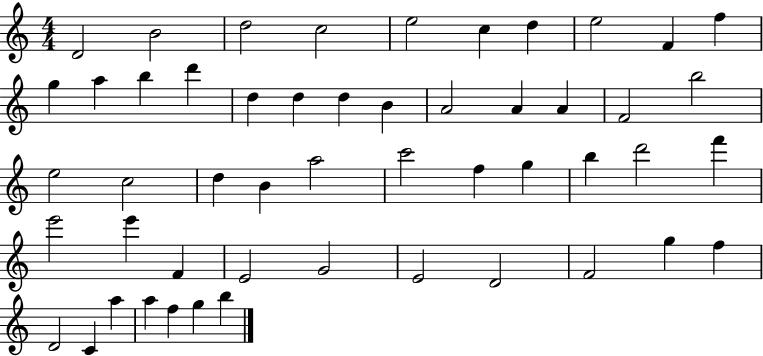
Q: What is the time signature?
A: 4/4